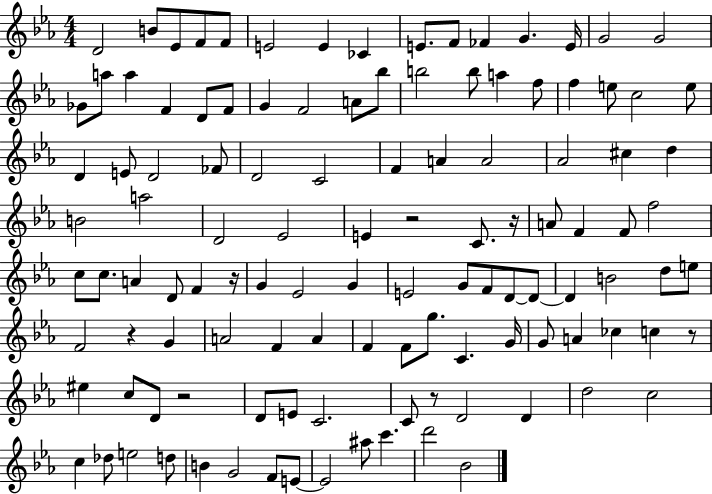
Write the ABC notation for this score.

X:1
T:
M:4/4
L:1/8
K:Eb
D4 =B E F F | =E4 =E2 _C2 | =E3/2 F _F2 G3 =E/2 | G4 G4 |
_G =a =a2 F2 D F | G2 F4 =A b | =b4 =b =a2 f | f2 =e c4 =e |
D2 =E D4 _F | D4 C4 | F2 =A2 =A4 | A4 ^c2 d2 |
=B4 =a4 | D4 E4 | =E2 z4 C3/2 z/2 | =A F2 F f4 |
c c3/2 =A2 D F2 z/2 | G2 E4 G2 | =E4 G F D- D- | D2 =B4 d =e |
F4 z2 G2 | =A4 F2 =A2 | F2 F g3/2 C3 G/2 | G =A2 _c2 =c2 z |
^e2 c D z4 | D =E C6 | C z D4 D2 | d4 c4 |
c2 _d =e4 =d | =B2 G4 F =E- | =E4 ^a c'3 | d'4 B4 |]